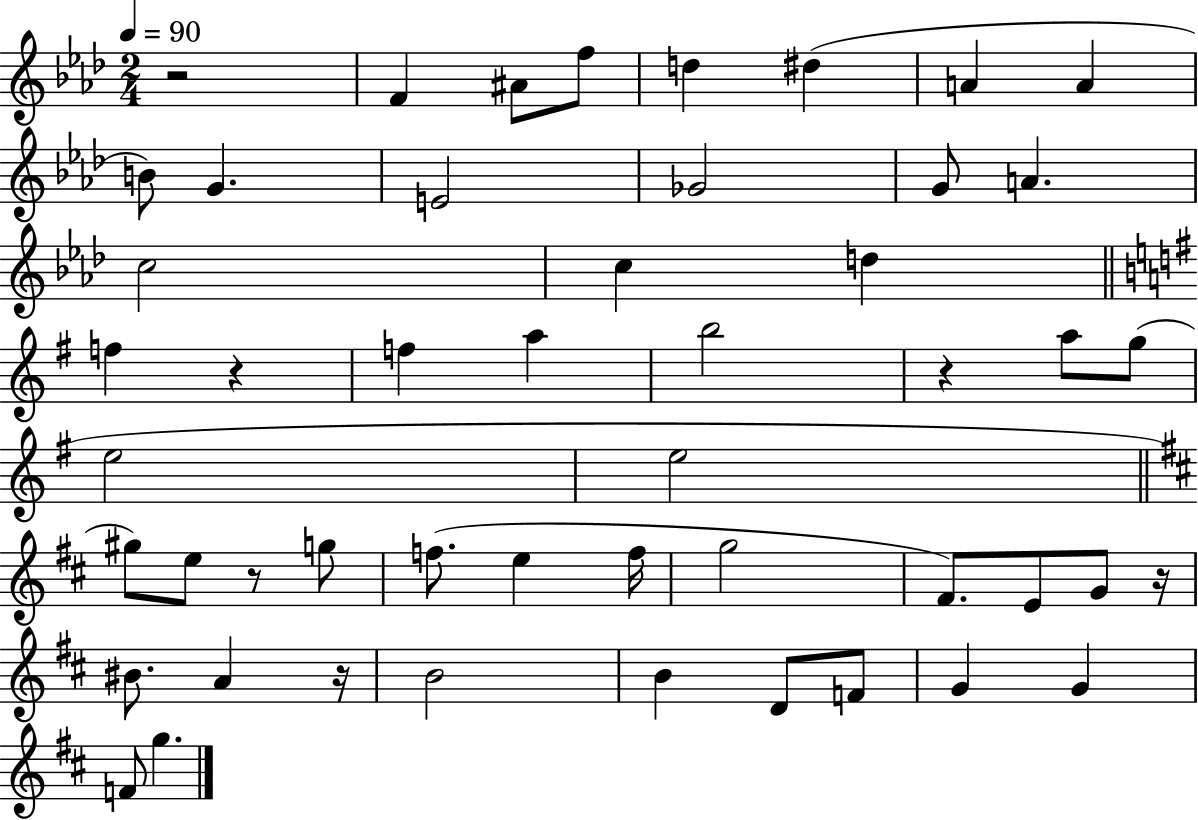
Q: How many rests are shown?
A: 6